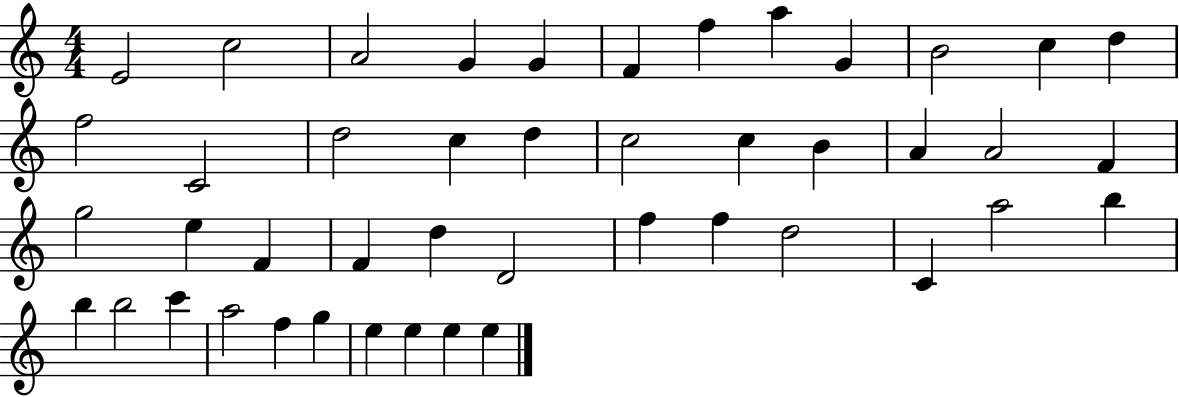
X:1
T:
M:4/4
L:1/8
K:C
E4 c4 | A4 G2 G2 | F2 f2 a2 G2 | B4 c2 d2 |
f4 C4 | d4 c2 d2 | c4 c2 B2 | A2 A4 F2 |
g4 e2 F2 | F2 d2 D4 | f2 f2 d4 | C2 a4 b2 |
b2 b4 c'2 | a4 f2 g2 | e2 e2 e2 e2 |]